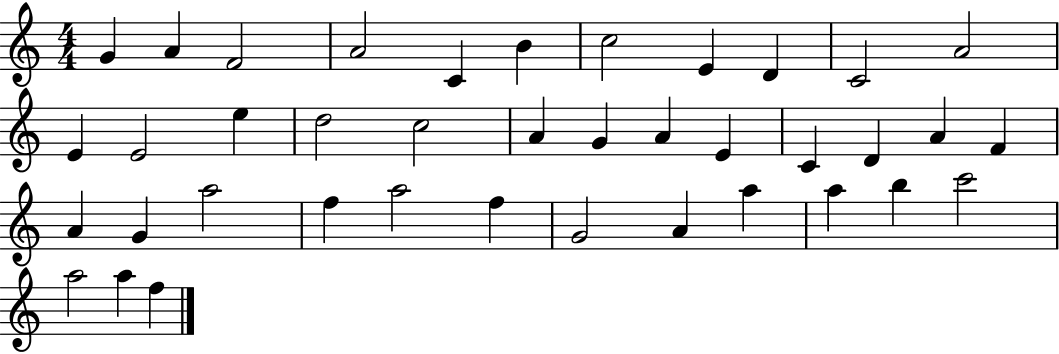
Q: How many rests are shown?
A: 0